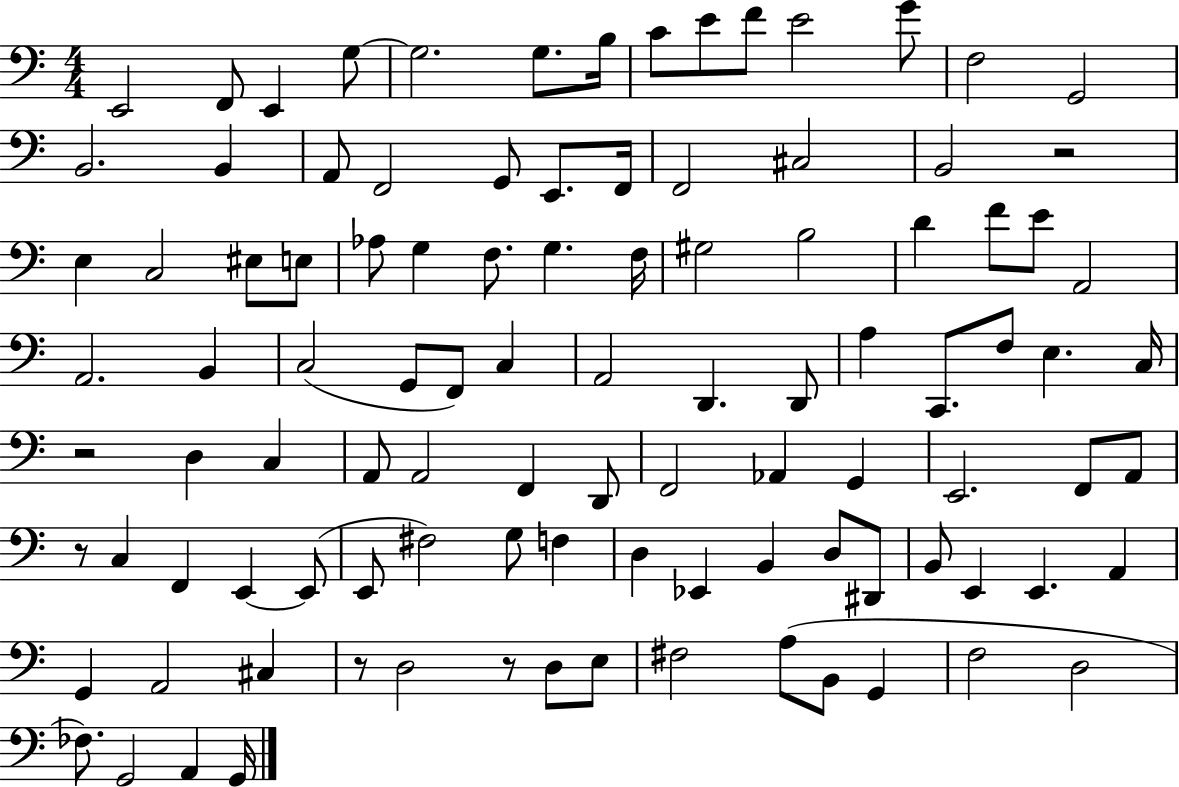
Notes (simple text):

E2/h F2/e E2/q G3/e G3/h. G3/e. B3/s C4/e E4/e F4/e E4/h G4/e F3/h G2/h B2/h. B2/q A2/e F2/h G2/e E2/e. F2/s F2/h C#3/h B2/h R/h E3/q C3/h E#3/e E3/e Ab3/e G3/q F3/e. G3/q. F3/s G#3/h B3/h D4/q F4/e E4/e A2/h A2/h. B2/q C3/h G2/e F2/e C3/q A2/h D2/q. D2/e A3/q C2/e. F3/e E3/q. C3/s R/h D3/q C3/q A2/e A2/h F2/q D2/e F2/h Ab2/q G2/q E2/h. F2/e A2/e R/e C3/q F2/q E2/q E2/e E2/e F#3/h G3/e F3/q D3/q Eb2/q B2/q D3/e D#2/e B2/e E2/q E2/q. A2/q G2/q A2/h C#3/q R/e D3/h R/e D3/e E3/e F#3/h A3/e B2/e G2/q F3/h D3/h Fb3/e. G2/h A2/q G2/s